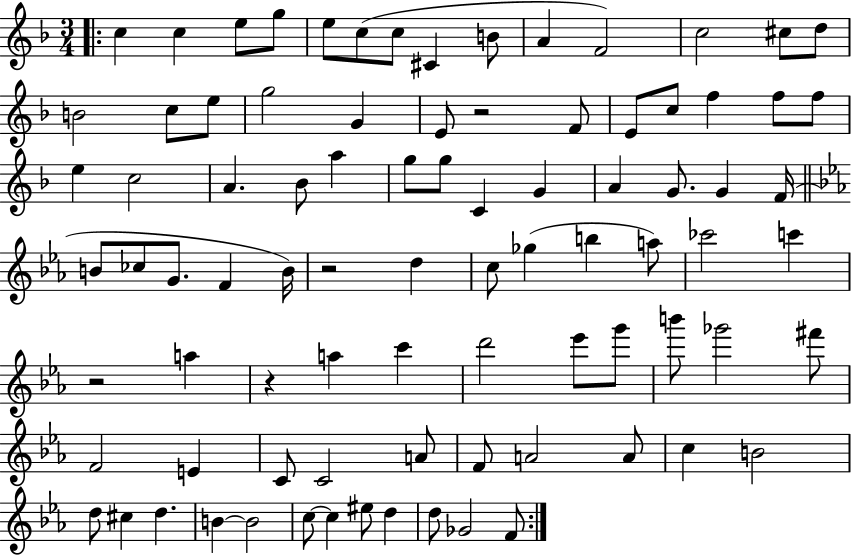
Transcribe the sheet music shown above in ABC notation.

X:1
T:
M:3/4
L:1/8
K:F
|: c2 c2 e g | e (c c ^C2 =B | A2 F4) | c4 ^c d |
=B4 c e | g4 G2 | E z4 F | E c f2 f f |
e2 c4 | A3 B a2 | g g C2 G2 | A2 G3/2 G2 (F/2 ||
K:Eb
=B _c G3/2 F2 =B/2) | z4 d2 | c (_g2 =b2 =a) | _c'4 =c'2 |
z4 =a2 | z2 =a2 c'2 | d'4 e' g' | =b' _g'4 ^f' |
F4 =E2 | C C4 =A | F =A4 =A | c2 =B4 |
d ^c2 d3 | =B2- =B4 | c- c2 ^e d2 | d _G4 F :|